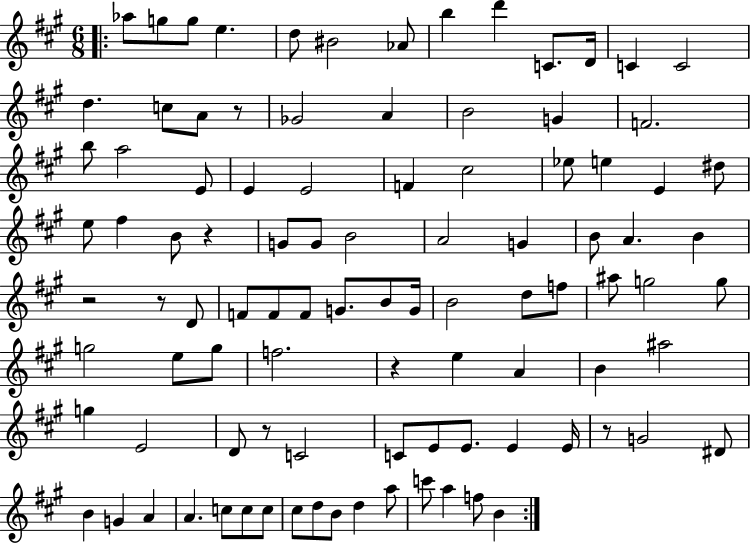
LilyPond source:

{
  \clef treble
  \numericTimeSignature
  \time 6/8
  \key a \major
  \repeat volta 2 { \bar ".|:" aes''8 g''8 g''8 e''4. | d''8 bis'2 aes'8 | b''4 d'''4 c'8. d'16 | c'4 c'2 | \break d''4. c''8 a'8 r8 | ges'2 a'4 | b'2 g'4 | f'2. | \break b''8 a''2 e'8 | e'4 e'2 | f'4 cis''2 | ees''8 e''4 e'4 dis''8 | \break e''8 fis''4 b'8 r4 | g'8 g'8 b'2 | a'2 g'4 | b'8 a'4. b'4 | \break r2 r8 d'8 | f'8 f'8 f'8 g'8. b'8 g'16 | b'2 d''8 f''8 | ais''8 g''2 g''8 | \break g''2 e''8 g''8 | f''2. | r4 e''4 a'4 | b'4 ais''2 | \break g''4 e'2 | d'8 r8 c'2 | c'8 e'8 e'8. e'4 e'16 | r8 g'2 dis'8 | \break b'4 g'4 a'4 | a'4. c''8 c''8 c''8 | cis''8 d''8 b'8 d''4 a''8 | c'''8 a''4 f''8 b'4 | \break }
}